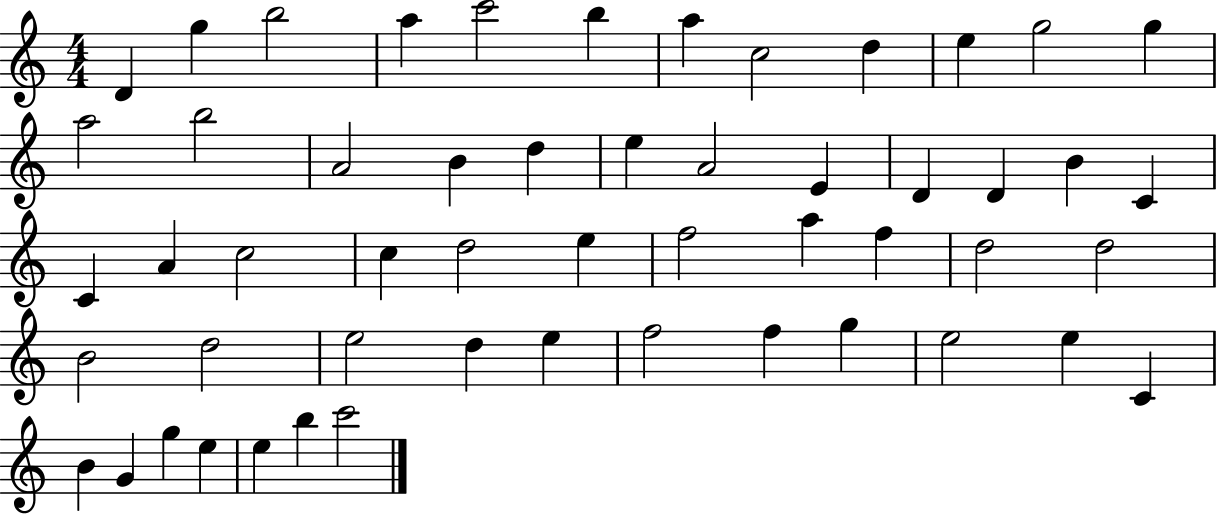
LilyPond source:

{
  \clef treble
  \numericTimeSignature
  \time 4/4
  \key c \major
  d'4 g''4 b''2 | a''4 c'''2 b''4 | a''4 c''2 d''4 | e''4 g''2 g''4 | \break a''2 b''2 | a'2 b'4 d''4 | e''4 a'2 e'4 | d'4 d'4 b'4 c'4 | \break c'4 a'4 c''2 | c''4 d''2 e''4 | f''2 a''4 f''4 | d''2 d''2 | \break b'2 d''2 | e''2 d''4 e''4 | f''2 f''4 g''4 | e''2 e''4 c'4 | \break b'4 g'4 g''4 e''4 | e''4 b''4 c'''2 | \bar "|."
}